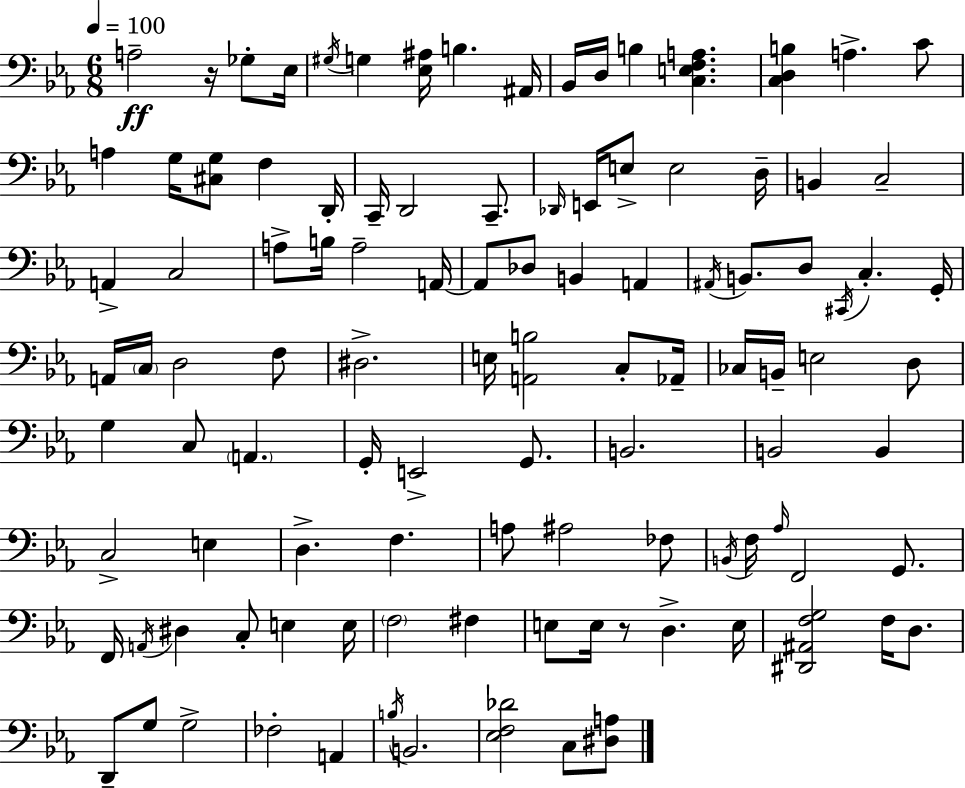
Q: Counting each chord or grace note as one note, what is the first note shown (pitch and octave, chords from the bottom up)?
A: A3